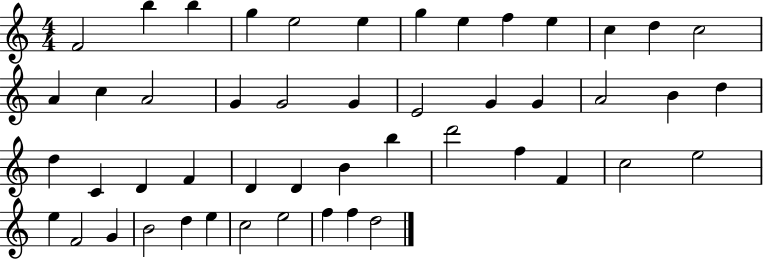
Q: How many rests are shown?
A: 0